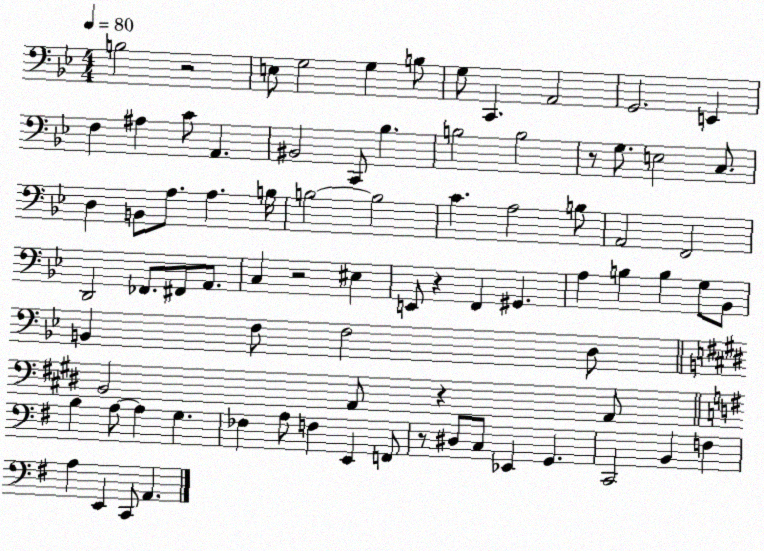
X:1
T:
M:4/4
L:1/8
Q:1/4=80
K:Bb clef=bass
=B,4 z4 | =E, G,4 G,2 =B, | G, C,,3 A,,4 | G,,6 =E,,2 |
F,2 ^A,2 C =A,,3 | ^B,,4 C,, _B,3 | =B,4 =B,4 | z G,3/2 =E,4 C,3/2 |
D,2 =B,, A,3/2 A,3 =B,/2 | =B,4- =B,4 | C3 A,4 =B, | A,,4 F,,4 |
D,,4 _F,,3/2 ^F,, A,,3/2 | C,2 z4 ^E,2 | =E,, z2 F,,2 ^G,,3 | A,2 =B,2 =B,2 G, _B,, |
=B,,2 F, F,4 D, ||
K:E clef=bass
B,,4 A,, z2 A,, ||
K:G clef=bass
B,2 A,- A,2 G,3 | _F,2 A, =F,2 E,,2 =F,, | z ^D, C, _E,,2 G,,3 | C,,4 B,,2 =F,2 |
A,2 E,,2 C,, A,,3 |]